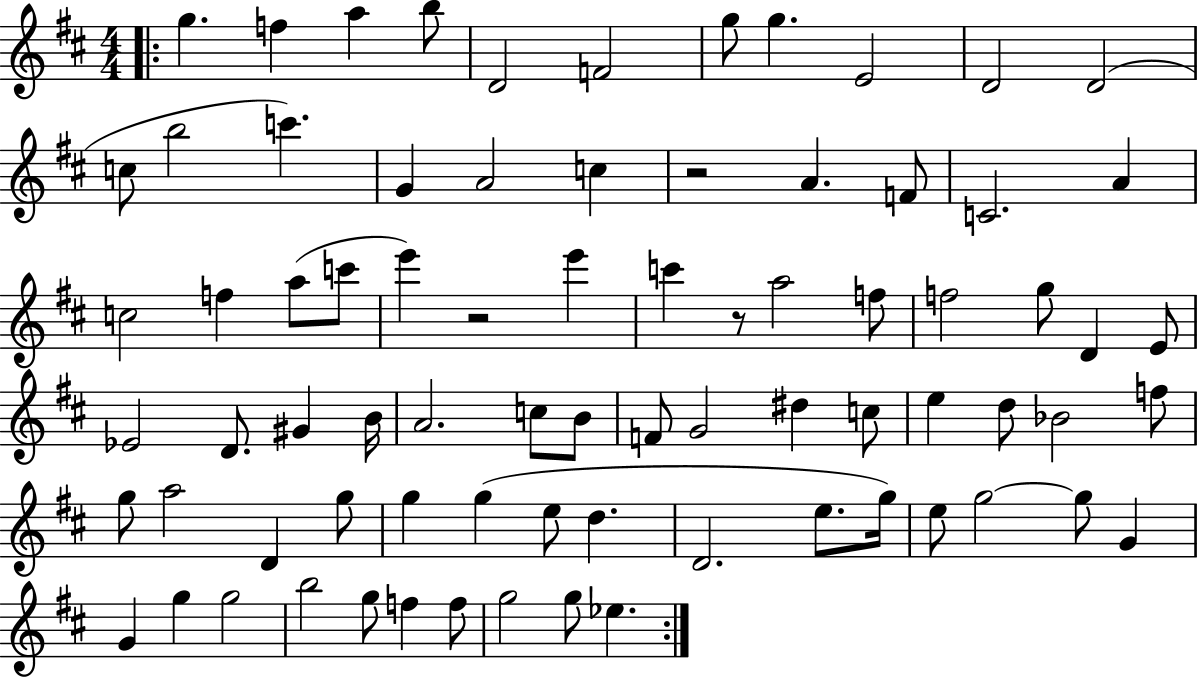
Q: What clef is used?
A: treble